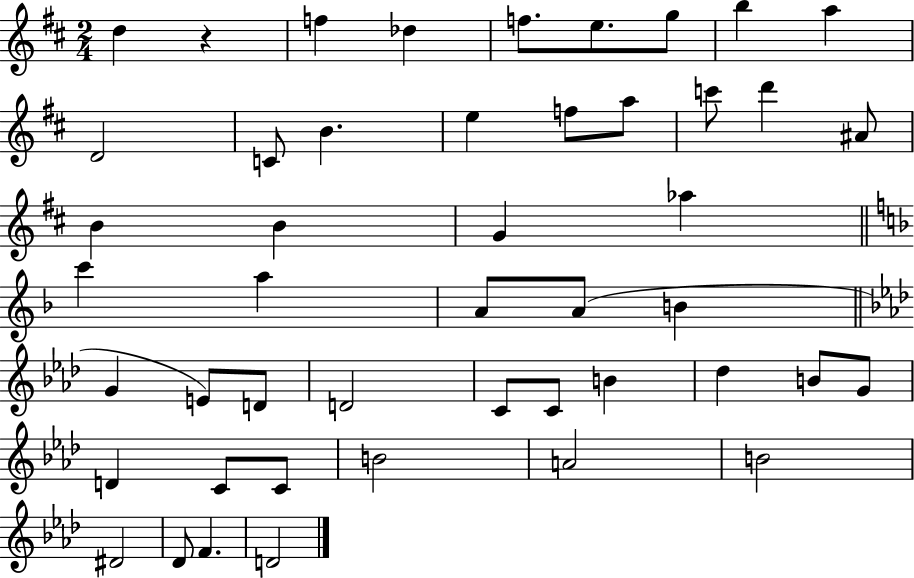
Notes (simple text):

D5/q R/q F5/q Db5/q F5/e. E5/e. G5/e B5/q A5/q D4/h C4/e B4/q. E5/q F5/e A5/e C6/e D6/q A#4/e B4/q B4/q G4/q Ab5/q C6/q A5/q A4/e A4/e B4/q G4/q E4/e D4/e D4/h C4/e C4/e B4/q Db5/q B4/e G4/e D4/q C4/e C4/e B4/h A4/h B4/h D#4/h Db4/e F4/q. D4/h